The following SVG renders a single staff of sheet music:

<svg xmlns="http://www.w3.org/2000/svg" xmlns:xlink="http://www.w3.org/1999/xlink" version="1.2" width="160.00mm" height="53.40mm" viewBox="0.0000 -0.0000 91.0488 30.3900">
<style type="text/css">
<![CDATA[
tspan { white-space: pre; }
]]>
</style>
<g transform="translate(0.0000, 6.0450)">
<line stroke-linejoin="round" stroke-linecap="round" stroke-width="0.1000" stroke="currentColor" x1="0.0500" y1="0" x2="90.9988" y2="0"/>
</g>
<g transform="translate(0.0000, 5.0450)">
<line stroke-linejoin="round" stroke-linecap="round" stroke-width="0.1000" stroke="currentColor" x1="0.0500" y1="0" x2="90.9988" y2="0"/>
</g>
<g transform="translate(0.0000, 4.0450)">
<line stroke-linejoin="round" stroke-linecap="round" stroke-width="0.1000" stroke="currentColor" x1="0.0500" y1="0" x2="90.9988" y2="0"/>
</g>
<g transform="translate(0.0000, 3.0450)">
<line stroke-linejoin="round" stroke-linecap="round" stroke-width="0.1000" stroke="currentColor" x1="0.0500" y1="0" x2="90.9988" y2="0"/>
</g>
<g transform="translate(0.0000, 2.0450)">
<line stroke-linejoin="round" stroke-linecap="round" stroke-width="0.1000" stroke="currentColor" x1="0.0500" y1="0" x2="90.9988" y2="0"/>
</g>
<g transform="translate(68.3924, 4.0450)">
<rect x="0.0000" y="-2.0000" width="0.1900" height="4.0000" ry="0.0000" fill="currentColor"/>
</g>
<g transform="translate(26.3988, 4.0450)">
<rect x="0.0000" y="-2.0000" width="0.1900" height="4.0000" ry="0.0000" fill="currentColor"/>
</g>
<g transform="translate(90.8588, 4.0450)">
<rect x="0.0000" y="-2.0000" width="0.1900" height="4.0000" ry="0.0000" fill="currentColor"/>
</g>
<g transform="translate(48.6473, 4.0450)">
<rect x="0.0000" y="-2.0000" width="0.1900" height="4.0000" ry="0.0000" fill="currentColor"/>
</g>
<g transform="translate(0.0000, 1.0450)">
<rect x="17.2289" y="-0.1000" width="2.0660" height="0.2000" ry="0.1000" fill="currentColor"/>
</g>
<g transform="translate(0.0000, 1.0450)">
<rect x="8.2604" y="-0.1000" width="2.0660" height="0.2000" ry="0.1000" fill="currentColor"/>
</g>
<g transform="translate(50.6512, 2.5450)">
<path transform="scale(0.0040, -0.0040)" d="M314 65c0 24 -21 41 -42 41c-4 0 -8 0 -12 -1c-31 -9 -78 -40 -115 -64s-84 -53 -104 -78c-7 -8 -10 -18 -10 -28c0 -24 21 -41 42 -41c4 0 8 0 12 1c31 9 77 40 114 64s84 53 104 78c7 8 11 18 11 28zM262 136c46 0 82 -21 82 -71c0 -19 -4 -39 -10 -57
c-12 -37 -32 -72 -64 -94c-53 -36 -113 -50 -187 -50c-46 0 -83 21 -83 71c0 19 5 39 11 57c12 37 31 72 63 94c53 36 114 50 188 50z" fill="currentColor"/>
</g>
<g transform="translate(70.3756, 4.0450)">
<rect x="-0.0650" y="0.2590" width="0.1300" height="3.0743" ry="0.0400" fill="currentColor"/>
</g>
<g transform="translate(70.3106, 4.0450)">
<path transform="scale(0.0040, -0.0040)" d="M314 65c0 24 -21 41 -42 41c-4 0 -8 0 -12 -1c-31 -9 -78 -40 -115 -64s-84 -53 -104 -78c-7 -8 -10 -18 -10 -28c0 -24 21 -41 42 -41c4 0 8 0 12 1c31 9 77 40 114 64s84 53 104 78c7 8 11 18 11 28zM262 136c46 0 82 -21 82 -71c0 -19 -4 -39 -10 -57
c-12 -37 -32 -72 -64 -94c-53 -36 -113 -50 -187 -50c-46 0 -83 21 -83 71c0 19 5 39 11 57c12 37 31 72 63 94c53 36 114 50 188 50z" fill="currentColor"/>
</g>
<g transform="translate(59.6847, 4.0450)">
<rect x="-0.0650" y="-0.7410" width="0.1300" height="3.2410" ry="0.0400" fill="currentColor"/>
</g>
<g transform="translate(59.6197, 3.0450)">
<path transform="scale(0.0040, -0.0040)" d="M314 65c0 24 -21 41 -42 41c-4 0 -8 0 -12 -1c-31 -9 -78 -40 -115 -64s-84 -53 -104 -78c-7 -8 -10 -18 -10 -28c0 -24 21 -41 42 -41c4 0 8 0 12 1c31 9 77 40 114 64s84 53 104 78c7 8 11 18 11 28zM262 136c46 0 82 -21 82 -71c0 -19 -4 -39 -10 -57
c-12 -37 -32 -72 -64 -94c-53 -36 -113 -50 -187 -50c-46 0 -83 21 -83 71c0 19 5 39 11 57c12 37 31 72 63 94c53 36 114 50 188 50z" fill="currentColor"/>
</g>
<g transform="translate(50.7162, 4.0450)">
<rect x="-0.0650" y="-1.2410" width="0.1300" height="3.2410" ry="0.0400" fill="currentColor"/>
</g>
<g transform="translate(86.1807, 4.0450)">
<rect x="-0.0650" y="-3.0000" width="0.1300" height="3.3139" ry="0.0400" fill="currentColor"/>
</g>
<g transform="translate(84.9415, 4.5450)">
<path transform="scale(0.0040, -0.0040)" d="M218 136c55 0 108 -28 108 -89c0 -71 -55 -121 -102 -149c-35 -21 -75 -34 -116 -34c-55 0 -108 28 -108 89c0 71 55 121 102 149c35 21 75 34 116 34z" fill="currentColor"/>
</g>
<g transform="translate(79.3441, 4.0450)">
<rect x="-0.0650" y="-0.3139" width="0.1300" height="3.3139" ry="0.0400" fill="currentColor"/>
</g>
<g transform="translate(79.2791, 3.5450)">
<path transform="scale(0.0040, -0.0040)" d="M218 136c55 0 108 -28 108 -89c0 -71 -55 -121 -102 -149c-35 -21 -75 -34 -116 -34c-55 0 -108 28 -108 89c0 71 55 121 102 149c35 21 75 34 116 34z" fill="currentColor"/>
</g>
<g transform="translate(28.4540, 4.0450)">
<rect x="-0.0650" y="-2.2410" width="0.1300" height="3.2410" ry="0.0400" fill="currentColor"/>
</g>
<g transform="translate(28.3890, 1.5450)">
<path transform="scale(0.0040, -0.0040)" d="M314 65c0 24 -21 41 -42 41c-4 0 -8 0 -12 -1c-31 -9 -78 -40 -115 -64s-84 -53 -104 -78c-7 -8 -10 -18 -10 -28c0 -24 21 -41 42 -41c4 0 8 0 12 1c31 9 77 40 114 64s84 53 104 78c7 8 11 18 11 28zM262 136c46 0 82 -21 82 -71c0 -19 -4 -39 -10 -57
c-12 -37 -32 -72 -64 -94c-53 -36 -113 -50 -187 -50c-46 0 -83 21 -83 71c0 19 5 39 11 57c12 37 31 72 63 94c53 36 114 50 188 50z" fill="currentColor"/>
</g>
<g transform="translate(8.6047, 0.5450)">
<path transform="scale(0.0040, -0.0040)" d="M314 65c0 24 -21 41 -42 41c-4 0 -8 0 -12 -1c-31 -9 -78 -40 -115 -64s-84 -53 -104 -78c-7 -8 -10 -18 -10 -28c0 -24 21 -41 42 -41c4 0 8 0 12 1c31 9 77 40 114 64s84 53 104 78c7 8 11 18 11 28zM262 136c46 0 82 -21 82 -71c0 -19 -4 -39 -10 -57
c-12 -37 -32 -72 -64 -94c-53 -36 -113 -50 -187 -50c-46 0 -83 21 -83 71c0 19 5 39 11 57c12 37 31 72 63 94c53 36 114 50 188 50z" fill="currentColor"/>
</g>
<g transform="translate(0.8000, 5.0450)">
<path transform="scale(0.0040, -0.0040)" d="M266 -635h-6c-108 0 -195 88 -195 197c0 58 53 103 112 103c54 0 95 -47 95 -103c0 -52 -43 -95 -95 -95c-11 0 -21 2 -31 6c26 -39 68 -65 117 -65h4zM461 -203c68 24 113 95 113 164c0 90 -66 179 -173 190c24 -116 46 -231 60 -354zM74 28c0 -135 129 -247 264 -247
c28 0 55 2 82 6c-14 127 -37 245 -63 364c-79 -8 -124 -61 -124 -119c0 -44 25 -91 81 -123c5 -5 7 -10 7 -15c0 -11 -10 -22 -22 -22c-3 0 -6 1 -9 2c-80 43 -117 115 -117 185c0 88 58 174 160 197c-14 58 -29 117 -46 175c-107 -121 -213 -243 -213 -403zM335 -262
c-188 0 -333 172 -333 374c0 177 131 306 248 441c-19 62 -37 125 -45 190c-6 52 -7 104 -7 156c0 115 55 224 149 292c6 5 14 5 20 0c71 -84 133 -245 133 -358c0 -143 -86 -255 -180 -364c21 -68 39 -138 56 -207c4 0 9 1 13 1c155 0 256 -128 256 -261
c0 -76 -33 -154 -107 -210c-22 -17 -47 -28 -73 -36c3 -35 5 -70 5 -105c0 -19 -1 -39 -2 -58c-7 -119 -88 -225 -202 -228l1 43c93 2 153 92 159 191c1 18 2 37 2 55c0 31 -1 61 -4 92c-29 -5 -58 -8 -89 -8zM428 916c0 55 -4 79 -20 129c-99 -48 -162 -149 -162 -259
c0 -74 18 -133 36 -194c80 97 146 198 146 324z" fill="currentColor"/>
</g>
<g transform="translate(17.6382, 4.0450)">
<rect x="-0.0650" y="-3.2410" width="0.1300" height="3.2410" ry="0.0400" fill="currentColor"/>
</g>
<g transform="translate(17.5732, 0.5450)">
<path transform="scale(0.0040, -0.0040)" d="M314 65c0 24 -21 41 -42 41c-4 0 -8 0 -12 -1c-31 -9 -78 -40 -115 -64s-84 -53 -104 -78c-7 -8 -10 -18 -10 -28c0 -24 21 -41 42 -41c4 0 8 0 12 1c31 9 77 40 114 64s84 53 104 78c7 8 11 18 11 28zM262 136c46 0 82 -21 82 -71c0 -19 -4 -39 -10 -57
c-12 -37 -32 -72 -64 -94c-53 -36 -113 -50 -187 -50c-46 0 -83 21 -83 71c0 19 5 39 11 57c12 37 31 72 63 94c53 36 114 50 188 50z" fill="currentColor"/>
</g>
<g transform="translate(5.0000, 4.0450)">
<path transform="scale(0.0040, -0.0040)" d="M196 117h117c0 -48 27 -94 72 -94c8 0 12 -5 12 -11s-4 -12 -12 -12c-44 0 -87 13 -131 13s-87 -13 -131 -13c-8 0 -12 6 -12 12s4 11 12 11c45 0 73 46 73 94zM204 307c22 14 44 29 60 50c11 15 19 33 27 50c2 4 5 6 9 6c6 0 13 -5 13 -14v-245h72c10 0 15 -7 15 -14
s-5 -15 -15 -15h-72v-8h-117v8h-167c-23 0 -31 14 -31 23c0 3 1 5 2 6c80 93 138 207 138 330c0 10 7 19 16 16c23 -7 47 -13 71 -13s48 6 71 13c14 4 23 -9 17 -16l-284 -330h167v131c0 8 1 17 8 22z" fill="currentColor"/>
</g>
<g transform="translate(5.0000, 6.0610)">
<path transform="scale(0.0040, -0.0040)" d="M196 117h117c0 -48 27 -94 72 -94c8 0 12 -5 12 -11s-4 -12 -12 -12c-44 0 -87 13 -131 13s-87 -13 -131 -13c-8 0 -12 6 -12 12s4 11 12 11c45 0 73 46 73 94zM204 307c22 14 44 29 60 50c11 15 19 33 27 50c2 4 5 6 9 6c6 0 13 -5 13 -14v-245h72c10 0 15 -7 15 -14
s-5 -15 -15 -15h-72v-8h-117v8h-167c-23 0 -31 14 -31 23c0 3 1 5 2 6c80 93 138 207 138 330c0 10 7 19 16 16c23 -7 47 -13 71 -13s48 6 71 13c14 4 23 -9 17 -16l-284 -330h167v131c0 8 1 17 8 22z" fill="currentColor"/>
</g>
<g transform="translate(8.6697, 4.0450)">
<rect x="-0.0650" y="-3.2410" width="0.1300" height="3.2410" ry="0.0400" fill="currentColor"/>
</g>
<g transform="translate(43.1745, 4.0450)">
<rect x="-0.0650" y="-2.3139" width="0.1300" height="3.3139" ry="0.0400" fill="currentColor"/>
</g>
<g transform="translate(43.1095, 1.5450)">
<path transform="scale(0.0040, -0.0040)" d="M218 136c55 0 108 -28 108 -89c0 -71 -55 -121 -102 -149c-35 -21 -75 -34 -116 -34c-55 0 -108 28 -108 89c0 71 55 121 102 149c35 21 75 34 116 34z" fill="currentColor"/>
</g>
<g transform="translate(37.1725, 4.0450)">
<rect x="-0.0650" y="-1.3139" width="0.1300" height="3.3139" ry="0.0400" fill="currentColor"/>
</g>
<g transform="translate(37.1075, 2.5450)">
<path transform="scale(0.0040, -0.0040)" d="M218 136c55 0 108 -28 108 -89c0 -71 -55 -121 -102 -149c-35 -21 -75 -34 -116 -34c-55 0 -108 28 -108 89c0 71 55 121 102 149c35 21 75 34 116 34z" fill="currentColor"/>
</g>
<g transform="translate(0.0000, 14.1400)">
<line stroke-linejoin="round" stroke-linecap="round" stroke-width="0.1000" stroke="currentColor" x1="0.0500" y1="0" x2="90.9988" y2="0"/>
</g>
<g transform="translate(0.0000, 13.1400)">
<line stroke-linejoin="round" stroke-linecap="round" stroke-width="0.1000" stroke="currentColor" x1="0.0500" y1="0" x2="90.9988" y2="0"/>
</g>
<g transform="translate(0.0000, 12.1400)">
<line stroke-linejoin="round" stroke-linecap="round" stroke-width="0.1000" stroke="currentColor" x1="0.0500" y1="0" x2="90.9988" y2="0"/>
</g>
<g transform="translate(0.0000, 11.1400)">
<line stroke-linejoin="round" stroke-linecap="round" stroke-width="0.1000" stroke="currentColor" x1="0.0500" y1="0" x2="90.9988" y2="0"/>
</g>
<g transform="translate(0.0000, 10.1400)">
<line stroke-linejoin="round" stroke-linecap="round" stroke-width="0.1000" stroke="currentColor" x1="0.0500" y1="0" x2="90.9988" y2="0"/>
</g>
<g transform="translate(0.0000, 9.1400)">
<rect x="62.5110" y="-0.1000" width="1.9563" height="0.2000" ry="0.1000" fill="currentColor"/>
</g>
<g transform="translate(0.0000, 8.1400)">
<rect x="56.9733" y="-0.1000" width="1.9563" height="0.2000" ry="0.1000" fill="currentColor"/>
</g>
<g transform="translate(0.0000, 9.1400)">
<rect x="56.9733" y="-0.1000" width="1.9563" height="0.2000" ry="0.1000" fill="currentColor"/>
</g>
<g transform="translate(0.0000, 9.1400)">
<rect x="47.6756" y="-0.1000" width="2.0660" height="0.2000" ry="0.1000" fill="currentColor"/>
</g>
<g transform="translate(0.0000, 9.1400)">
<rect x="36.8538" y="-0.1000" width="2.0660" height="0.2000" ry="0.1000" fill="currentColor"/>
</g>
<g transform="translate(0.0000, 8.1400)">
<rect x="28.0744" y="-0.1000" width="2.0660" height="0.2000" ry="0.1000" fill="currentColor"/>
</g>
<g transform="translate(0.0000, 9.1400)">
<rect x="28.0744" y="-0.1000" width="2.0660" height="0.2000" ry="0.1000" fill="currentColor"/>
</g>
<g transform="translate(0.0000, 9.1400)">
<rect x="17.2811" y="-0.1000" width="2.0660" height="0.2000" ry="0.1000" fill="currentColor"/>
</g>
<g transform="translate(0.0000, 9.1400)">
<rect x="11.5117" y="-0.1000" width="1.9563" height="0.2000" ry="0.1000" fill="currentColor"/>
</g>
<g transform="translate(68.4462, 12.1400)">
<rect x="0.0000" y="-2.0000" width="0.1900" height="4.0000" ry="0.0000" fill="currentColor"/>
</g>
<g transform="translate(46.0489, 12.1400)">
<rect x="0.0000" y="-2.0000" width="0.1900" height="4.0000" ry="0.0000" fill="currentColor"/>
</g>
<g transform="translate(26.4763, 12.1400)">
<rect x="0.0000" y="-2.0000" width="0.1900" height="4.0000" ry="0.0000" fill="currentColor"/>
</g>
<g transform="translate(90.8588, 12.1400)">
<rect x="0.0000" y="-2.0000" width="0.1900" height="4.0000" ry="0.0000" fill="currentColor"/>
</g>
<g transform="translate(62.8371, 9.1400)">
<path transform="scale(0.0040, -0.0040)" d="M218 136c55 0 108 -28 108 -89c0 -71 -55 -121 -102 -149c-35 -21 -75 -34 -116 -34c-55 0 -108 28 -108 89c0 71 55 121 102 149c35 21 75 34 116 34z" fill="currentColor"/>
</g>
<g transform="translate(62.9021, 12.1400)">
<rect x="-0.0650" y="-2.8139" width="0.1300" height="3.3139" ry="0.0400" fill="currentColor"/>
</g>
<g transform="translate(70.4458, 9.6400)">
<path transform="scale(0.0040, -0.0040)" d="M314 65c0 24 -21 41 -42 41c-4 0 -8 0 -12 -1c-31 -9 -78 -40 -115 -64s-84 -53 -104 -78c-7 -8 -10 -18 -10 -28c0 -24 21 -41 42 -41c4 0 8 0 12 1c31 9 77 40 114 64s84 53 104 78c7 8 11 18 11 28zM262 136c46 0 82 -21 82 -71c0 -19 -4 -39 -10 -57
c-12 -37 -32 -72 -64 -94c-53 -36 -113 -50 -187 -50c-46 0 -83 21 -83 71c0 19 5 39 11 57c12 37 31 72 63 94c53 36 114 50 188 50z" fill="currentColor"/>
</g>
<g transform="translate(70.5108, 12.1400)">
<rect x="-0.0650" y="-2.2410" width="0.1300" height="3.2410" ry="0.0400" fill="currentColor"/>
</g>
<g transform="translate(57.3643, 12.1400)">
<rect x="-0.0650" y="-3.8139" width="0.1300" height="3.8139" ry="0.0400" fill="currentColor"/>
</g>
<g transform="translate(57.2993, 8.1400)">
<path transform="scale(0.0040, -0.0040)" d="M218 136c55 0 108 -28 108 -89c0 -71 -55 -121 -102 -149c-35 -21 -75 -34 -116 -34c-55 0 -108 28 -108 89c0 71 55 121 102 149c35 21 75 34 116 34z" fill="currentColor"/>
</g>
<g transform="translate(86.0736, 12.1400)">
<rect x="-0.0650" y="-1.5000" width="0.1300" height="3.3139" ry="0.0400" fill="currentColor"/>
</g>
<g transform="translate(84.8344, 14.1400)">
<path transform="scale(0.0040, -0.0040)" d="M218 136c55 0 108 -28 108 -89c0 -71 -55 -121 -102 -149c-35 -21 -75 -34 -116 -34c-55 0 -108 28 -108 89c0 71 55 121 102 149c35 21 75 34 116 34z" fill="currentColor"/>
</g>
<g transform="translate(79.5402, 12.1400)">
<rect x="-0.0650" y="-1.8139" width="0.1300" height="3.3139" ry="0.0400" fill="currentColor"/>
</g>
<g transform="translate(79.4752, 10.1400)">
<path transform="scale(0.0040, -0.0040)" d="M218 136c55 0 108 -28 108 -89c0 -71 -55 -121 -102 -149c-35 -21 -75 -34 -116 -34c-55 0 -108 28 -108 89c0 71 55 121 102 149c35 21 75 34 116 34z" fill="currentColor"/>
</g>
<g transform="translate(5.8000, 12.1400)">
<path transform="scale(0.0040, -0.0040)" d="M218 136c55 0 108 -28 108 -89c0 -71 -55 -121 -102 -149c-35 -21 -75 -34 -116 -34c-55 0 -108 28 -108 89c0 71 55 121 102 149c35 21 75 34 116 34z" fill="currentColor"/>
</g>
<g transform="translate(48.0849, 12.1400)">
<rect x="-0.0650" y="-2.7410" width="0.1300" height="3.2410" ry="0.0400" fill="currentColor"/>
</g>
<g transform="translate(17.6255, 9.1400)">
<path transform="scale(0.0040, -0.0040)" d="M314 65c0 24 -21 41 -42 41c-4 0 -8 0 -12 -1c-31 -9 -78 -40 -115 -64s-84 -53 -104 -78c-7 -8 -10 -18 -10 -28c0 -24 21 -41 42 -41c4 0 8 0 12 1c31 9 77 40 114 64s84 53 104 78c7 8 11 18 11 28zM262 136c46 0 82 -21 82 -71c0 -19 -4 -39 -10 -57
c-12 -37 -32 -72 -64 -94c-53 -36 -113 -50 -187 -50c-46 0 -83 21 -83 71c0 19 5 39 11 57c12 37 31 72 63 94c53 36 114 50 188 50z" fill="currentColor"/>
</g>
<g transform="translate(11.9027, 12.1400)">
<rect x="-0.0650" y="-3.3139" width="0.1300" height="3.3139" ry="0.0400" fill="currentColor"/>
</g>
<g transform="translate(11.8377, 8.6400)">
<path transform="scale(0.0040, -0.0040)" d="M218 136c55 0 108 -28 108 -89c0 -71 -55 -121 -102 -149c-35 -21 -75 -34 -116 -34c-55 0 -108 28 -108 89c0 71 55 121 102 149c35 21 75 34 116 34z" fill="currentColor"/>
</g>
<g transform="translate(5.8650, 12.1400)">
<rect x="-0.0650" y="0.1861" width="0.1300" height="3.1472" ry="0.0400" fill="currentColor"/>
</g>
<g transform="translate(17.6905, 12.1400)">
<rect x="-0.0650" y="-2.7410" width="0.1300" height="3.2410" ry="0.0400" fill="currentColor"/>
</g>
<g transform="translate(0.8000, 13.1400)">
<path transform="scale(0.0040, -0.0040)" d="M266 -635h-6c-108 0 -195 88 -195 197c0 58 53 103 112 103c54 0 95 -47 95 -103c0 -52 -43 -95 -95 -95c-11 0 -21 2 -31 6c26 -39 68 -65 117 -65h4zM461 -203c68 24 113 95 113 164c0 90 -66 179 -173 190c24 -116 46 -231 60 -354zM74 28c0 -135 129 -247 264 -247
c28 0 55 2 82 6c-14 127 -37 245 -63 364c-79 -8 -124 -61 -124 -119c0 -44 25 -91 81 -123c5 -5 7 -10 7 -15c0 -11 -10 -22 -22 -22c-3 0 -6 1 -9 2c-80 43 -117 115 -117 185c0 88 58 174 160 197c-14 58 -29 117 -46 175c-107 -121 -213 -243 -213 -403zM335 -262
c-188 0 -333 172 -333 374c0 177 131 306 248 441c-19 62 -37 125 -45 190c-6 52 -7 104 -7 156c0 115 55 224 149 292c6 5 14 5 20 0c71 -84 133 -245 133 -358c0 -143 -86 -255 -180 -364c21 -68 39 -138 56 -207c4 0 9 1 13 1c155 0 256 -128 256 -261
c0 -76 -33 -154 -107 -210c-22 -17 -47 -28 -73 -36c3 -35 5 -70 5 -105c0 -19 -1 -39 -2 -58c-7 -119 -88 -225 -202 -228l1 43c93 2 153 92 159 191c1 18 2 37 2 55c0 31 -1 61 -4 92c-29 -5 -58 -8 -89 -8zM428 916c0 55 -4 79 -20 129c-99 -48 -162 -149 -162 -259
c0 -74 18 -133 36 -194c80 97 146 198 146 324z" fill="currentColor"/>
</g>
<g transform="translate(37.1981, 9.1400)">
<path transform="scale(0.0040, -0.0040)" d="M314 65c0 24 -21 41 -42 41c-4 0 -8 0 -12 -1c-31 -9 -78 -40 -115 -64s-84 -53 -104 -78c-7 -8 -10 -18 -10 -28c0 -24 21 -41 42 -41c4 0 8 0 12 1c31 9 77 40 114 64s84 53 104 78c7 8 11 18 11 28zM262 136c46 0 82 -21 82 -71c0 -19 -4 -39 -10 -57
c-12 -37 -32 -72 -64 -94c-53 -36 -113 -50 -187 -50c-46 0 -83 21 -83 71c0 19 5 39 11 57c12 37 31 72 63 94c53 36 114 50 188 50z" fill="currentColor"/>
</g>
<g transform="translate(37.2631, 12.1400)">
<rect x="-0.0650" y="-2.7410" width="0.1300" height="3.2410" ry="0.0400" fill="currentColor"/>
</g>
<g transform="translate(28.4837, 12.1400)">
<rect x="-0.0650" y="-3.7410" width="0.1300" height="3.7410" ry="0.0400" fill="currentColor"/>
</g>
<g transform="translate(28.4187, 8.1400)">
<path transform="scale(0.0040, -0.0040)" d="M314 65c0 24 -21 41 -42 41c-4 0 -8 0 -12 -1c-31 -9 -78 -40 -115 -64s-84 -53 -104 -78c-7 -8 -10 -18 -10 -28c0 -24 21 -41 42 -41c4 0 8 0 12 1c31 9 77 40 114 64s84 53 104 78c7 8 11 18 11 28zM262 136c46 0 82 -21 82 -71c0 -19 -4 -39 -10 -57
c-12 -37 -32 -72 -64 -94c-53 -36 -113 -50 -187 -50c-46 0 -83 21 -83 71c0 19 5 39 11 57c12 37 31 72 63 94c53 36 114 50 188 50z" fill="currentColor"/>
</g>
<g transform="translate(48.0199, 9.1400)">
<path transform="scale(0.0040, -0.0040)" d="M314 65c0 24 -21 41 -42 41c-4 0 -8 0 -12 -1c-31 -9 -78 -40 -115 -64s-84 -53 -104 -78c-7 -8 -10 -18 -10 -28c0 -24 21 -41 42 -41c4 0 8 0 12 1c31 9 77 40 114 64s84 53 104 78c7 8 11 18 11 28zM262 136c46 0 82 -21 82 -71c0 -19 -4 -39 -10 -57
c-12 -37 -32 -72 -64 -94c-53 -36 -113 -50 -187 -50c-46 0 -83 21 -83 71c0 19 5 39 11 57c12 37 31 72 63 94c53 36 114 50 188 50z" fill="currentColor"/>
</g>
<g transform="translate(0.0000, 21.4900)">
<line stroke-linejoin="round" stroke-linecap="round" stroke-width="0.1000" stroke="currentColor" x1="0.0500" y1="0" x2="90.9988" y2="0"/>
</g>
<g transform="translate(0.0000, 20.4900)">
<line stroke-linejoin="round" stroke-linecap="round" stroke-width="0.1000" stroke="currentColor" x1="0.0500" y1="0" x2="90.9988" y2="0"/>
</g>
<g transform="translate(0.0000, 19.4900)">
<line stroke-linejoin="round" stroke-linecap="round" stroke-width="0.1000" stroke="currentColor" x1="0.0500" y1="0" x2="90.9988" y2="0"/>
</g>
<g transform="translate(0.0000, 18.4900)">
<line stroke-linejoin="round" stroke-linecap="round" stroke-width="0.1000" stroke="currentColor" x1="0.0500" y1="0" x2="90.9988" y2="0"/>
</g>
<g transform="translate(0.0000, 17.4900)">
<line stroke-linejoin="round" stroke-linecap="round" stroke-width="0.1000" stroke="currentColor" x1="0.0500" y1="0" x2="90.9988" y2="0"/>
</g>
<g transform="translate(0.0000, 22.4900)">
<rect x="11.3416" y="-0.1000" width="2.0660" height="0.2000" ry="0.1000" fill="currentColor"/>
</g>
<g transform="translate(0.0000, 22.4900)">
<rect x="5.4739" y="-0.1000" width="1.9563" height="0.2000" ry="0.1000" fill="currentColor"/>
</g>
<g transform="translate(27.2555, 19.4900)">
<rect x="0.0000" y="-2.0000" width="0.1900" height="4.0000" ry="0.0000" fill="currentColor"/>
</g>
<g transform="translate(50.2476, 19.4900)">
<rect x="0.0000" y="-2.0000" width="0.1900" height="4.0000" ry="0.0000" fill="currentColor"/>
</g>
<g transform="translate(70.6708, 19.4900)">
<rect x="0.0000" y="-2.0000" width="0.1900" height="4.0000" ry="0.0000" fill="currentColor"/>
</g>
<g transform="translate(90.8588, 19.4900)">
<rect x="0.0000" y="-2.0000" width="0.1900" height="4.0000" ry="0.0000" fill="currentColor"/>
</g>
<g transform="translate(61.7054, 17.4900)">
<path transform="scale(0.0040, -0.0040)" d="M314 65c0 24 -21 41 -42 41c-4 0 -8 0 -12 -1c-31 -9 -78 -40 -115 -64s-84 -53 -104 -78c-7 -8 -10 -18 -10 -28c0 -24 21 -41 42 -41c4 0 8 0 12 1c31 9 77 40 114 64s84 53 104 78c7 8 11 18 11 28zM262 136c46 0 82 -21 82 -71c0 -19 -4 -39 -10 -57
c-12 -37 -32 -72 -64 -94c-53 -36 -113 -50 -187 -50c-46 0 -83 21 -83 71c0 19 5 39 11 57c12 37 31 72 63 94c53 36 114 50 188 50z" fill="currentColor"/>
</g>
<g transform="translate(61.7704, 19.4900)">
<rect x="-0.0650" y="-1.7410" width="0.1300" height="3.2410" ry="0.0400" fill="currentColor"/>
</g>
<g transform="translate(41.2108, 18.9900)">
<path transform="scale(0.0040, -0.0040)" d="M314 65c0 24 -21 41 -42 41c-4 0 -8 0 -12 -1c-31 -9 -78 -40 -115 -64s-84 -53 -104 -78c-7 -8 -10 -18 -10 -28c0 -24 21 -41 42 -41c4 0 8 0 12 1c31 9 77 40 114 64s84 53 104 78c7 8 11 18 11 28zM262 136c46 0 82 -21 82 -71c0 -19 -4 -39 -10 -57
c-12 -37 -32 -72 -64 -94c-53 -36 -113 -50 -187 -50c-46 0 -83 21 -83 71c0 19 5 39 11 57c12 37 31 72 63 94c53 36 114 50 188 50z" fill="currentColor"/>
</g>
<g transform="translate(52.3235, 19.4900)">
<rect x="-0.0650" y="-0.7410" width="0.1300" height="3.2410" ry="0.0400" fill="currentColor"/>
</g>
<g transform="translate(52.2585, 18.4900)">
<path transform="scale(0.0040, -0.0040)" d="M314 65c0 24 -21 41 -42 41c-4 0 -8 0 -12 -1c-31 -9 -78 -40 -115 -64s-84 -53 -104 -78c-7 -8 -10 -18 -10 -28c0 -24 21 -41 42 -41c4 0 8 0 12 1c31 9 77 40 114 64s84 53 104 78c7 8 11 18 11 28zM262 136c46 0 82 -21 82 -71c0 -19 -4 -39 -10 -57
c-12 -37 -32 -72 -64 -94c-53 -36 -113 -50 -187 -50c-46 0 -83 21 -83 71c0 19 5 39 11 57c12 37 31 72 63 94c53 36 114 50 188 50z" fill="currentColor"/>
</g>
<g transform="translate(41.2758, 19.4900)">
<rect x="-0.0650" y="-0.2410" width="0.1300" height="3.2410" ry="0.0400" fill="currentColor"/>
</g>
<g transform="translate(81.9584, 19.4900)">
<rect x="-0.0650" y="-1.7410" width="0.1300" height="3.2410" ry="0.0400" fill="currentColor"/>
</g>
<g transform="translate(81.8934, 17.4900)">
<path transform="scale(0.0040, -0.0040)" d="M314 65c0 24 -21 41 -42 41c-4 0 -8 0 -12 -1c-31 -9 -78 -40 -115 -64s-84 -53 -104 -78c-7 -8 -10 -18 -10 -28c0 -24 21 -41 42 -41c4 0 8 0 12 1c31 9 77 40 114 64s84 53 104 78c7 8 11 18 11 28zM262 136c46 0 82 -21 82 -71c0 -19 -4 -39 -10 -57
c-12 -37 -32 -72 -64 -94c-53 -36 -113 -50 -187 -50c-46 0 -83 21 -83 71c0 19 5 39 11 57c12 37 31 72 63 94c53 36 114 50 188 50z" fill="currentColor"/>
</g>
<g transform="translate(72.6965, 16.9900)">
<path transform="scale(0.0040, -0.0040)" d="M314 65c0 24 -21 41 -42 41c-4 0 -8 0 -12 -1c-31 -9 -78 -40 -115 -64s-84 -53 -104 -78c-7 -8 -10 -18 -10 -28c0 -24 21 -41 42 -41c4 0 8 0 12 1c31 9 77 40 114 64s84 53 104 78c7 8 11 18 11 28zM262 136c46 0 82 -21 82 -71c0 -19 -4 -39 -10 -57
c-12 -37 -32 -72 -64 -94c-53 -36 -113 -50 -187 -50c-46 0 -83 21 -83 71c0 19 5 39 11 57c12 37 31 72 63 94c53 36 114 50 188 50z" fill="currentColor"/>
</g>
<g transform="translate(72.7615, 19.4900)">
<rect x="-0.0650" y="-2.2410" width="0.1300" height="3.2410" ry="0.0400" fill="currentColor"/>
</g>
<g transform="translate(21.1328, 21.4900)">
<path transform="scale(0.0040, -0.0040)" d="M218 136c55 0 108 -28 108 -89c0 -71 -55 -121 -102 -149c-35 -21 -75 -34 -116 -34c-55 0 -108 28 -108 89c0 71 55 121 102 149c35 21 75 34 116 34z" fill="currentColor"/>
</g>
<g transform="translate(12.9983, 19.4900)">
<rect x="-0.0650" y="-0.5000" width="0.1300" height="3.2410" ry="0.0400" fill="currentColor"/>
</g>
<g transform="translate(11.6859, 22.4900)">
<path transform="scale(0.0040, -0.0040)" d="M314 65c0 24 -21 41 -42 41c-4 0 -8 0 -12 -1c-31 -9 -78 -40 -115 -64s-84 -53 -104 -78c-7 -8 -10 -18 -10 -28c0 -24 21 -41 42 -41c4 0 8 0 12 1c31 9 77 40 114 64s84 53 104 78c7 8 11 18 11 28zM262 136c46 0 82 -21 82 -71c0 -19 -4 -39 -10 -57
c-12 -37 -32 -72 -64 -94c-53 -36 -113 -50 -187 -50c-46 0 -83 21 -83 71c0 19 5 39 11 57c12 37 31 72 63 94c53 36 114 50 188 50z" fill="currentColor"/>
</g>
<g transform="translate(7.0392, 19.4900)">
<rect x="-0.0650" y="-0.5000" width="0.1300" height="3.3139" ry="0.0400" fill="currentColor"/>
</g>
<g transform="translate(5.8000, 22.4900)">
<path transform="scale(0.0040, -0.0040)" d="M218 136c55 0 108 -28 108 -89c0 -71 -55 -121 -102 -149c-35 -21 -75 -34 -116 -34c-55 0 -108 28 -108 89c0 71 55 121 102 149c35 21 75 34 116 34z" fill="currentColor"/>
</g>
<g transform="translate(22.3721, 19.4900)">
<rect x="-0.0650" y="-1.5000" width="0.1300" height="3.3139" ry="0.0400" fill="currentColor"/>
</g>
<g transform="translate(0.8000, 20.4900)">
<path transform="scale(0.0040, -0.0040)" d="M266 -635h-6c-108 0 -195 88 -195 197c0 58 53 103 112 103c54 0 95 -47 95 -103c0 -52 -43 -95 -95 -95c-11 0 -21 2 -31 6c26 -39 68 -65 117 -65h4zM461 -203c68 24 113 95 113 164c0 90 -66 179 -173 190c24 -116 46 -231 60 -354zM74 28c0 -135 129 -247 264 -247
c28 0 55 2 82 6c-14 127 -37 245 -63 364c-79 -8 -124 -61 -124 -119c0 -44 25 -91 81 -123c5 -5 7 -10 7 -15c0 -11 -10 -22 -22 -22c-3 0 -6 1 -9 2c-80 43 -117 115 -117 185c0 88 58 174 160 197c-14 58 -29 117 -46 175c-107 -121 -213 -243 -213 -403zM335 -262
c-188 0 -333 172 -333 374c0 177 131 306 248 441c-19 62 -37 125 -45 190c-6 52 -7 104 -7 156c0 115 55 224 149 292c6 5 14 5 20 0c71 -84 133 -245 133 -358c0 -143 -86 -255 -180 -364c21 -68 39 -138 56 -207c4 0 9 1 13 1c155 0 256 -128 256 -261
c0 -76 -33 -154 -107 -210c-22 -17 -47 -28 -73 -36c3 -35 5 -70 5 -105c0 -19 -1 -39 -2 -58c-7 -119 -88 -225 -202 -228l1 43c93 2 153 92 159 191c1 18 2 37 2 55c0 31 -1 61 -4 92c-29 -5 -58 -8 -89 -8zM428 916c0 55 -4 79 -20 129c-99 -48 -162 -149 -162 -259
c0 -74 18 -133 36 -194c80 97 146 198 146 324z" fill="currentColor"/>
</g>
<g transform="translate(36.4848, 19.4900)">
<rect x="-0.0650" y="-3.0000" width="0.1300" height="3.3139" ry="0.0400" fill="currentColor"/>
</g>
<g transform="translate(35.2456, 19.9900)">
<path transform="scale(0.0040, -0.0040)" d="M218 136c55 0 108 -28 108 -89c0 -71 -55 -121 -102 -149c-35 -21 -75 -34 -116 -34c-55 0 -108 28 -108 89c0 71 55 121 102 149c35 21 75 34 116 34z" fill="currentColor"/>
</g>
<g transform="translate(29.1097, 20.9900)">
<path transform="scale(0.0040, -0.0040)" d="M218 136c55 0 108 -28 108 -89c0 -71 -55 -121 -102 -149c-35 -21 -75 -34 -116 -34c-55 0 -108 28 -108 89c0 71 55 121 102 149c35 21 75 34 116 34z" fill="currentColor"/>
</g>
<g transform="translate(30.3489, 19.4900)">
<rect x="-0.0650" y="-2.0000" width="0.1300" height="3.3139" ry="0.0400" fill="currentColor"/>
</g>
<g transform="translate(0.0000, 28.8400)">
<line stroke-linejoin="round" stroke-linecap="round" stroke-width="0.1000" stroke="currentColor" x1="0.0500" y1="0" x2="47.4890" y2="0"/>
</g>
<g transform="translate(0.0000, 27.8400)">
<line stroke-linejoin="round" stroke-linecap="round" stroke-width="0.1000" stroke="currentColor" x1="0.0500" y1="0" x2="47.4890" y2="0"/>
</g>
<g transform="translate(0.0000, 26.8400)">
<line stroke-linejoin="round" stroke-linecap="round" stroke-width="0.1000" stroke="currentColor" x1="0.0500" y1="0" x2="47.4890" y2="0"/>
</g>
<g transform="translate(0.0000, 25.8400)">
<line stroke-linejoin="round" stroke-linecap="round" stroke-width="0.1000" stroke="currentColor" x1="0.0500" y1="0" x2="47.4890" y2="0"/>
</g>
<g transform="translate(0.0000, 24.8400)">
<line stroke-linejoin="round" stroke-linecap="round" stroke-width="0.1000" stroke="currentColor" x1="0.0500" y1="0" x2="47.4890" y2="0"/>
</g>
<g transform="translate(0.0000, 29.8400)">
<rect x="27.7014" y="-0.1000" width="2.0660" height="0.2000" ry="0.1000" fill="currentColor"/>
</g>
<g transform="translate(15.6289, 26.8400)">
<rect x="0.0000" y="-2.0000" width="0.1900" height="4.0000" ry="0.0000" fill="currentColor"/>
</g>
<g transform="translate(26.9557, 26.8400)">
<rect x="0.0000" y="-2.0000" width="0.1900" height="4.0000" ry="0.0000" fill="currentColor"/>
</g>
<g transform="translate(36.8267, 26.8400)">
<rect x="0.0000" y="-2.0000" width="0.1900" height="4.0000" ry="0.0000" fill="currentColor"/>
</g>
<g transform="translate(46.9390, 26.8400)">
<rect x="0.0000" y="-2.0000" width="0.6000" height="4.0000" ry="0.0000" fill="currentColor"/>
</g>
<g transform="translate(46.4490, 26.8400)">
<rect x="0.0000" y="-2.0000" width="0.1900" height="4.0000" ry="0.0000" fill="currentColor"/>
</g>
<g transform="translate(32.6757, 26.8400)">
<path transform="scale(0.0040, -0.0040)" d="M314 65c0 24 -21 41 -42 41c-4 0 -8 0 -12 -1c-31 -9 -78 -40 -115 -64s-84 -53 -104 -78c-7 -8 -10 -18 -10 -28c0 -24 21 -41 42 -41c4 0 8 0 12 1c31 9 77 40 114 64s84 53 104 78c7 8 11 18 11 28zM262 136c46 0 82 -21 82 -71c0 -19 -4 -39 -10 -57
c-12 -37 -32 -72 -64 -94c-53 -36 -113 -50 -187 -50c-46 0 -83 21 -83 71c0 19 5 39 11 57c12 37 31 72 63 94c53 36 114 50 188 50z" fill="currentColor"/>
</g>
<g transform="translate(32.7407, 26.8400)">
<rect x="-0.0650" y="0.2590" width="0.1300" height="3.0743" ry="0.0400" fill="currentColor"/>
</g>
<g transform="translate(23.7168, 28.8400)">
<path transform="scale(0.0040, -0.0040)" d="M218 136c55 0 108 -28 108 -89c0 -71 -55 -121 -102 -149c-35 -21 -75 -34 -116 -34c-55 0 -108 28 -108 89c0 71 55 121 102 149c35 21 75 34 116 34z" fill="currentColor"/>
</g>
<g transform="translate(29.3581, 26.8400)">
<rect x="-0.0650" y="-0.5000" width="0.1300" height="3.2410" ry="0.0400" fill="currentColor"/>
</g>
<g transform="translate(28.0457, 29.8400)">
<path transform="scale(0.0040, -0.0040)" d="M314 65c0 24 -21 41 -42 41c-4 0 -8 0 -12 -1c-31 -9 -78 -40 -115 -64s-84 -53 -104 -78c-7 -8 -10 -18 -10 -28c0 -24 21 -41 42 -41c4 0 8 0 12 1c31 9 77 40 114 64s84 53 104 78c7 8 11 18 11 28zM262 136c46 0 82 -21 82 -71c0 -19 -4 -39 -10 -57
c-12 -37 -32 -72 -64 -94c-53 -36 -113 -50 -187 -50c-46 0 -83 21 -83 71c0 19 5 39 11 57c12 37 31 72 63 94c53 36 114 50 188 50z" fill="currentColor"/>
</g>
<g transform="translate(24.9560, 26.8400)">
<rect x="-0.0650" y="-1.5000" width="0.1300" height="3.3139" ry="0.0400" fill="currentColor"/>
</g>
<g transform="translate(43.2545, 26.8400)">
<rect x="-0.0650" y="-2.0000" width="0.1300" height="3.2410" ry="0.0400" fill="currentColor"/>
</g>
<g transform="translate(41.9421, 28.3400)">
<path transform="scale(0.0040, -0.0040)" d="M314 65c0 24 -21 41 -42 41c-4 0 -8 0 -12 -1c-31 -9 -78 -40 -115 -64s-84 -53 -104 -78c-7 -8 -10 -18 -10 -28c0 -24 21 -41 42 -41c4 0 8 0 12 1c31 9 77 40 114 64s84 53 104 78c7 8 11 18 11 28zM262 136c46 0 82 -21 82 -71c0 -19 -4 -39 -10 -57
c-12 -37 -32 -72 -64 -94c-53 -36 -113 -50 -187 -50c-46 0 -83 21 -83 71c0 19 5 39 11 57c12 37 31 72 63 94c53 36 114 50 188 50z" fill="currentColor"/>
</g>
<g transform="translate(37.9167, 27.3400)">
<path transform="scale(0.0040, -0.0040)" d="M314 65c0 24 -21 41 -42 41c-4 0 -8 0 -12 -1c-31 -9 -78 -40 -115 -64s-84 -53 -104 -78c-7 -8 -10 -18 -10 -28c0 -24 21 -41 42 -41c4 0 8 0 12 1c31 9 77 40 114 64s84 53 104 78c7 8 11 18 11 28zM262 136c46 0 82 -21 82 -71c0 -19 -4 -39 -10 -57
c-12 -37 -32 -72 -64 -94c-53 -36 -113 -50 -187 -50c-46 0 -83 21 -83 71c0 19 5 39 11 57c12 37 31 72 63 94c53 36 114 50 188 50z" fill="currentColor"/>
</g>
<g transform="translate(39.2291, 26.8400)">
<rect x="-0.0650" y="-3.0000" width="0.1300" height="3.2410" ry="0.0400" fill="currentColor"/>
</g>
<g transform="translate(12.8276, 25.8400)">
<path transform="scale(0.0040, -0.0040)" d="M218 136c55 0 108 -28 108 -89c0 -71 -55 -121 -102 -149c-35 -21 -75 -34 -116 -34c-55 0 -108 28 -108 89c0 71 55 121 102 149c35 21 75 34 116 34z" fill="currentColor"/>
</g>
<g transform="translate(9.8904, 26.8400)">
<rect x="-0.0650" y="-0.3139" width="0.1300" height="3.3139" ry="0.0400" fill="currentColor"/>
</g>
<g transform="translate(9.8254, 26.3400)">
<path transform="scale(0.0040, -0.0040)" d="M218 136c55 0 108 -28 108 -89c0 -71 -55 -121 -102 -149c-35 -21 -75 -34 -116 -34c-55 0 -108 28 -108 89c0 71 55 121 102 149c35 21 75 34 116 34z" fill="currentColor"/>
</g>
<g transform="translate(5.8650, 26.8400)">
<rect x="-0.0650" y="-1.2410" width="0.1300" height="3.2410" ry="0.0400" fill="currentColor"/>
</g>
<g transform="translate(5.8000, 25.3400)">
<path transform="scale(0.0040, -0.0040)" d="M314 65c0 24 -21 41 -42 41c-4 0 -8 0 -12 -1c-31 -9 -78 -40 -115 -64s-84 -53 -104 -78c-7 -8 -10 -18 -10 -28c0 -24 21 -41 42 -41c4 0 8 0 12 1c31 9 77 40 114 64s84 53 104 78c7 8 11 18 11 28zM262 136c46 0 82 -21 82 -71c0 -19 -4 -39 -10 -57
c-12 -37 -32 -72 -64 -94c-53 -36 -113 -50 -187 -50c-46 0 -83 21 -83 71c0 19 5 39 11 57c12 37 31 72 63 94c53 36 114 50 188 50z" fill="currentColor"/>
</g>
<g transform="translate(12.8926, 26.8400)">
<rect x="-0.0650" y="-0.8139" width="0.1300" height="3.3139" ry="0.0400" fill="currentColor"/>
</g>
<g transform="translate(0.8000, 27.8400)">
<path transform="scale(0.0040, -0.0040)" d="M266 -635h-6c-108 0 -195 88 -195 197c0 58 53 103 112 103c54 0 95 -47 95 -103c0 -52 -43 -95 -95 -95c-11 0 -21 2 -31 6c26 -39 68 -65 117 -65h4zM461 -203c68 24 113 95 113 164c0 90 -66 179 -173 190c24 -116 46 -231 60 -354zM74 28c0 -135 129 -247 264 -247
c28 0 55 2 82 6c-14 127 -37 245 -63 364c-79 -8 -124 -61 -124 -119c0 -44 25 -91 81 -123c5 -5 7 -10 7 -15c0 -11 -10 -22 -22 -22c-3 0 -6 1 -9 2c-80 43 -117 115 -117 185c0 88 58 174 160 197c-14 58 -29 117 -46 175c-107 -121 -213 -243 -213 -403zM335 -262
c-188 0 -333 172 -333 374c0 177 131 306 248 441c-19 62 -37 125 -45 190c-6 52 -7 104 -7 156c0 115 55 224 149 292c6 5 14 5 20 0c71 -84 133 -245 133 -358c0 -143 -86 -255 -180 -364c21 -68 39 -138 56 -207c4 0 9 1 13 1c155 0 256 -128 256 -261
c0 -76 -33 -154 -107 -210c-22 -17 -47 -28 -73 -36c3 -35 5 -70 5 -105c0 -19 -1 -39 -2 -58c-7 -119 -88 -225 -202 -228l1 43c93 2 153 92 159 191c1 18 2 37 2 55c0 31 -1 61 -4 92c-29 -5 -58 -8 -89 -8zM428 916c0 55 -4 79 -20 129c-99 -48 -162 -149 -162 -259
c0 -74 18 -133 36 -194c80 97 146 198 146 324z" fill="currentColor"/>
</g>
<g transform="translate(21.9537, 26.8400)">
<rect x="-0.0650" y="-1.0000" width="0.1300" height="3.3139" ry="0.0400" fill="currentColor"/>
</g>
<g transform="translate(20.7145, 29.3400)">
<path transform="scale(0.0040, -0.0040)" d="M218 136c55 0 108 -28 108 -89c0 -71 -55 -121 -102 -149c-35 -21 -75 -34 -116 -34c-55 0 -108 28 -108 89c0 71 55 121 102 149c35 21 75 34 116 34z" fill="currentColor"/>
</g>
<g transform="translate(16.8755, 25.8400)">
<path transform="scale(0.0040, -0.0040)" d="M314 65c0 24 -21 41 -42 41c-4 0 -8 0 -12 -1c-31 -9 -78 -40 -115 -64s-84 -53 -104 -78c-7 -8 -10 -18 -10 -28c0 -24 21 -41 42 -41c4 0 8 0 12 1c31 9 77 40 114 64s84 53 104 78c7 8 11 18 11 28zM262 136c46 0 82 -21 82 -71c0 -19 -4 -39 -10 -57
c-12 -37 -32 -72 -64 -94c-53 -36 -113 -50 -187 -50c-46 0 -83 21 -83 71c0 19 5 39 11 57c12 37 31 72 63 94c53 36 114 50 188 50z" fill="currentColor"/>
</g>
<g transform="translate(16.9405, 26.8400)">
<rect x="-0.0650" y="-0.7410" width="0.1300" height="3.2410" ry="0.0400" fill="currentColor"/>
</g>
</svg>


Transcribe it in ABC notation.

X:1
T:
M:4/4
L:1/8
K:C
b4 b4 | g4 e2 g2 | e4 d4 | B4 c2 A2 |
B2 b2 a4 | c'4 a4 | a4 c'2 a2 | g4 f2 E2 |
C2 C4 E2 | F2 A2 c4 | d4 f4 | g4 f4 |
e4 c2 d2 | d4 D2 E2 | C4 B4 | A4 F4 |]